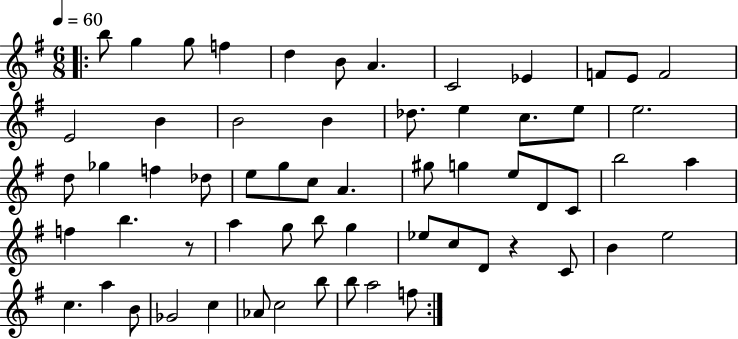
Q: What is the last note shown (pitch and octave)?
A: F5